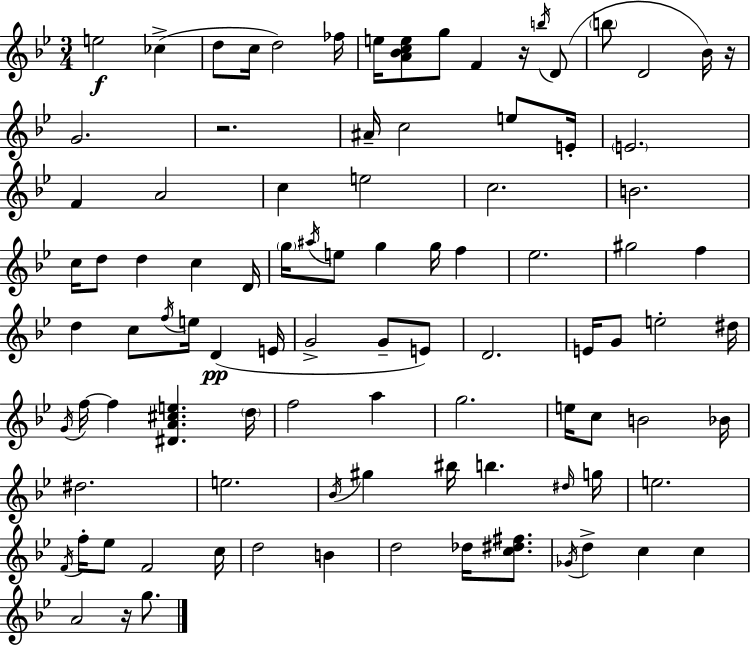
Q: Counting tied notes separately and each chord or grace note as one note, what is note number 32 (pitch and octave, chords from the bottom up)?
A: D4